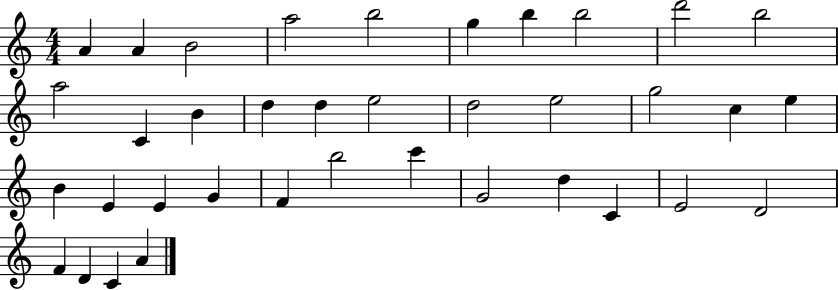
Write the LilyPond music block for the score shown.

{
  \clef treble
  \numericTimeSignature
  \time 4/4
  \key c \major
  a'4 a'4 b'2 | a''2 b''2 | g''4 b''4 b''2 | d'''2 b''2 | \break a''2 c'4 b'4 | d''4 d''4 e''2 | d''2 e''2 | g''2 c''4 e''4 | \break b'4 e'4 e'4 g'4 | f'4 b''2 c'''4 | g'2 d''4 c'4 | e'2 d'2 | \break f'4 d'4 c'4 a'4 | \bar "|."
}